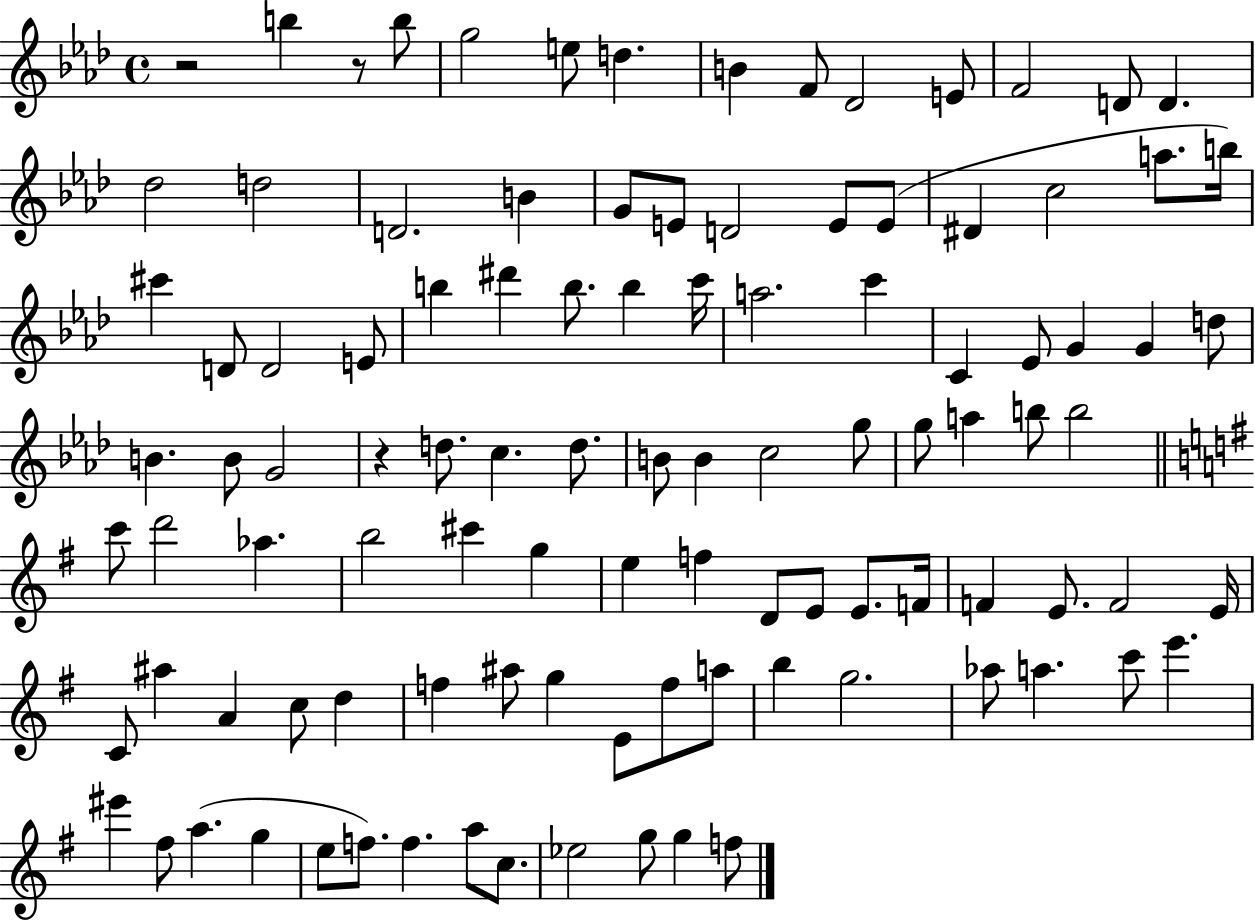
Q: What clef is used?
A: treble